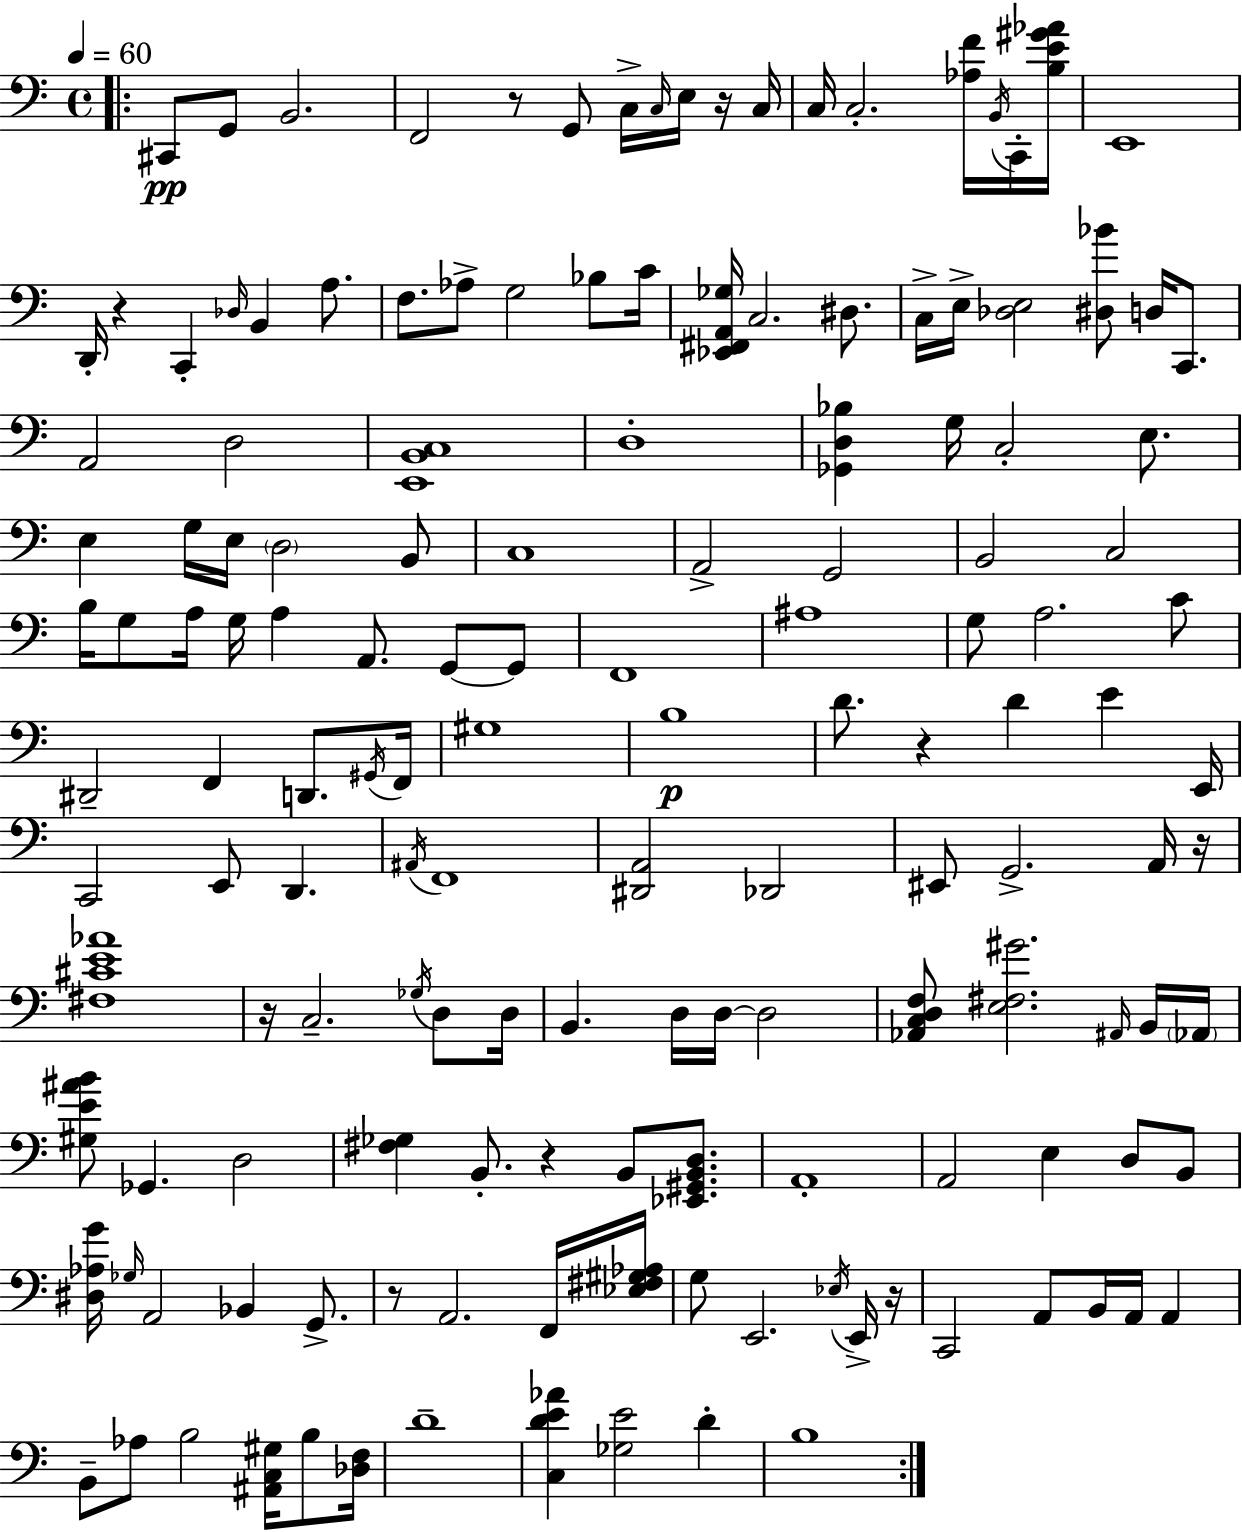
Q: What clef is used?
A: bass